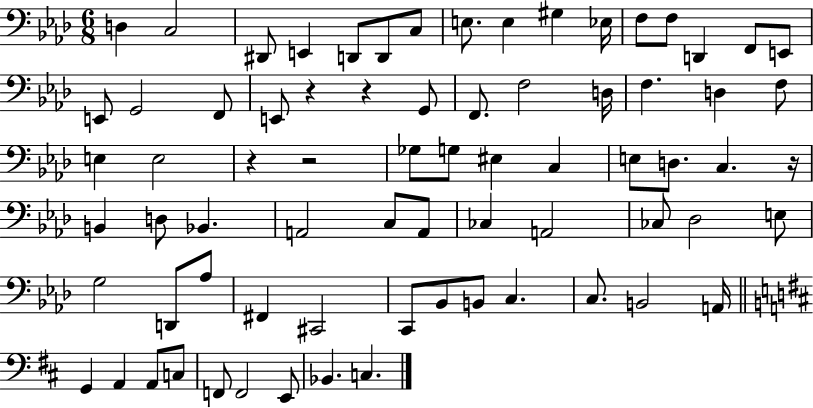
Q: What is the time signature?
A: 6/8